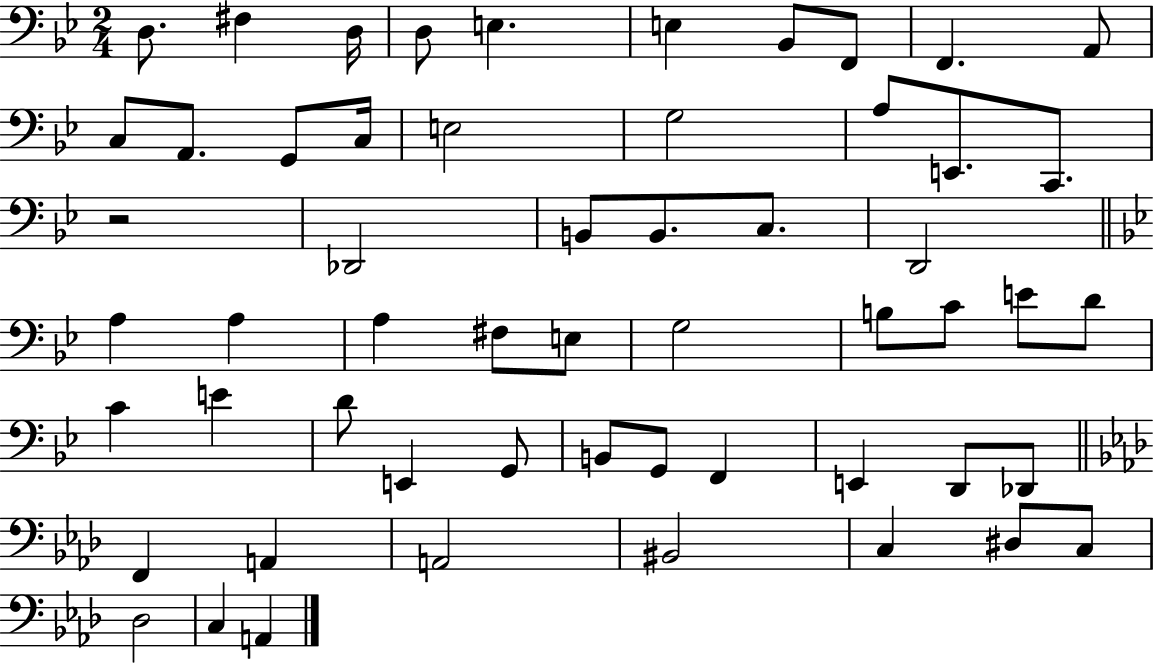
D3/e. F#3/q D3/s D3/e E3/q. E3/q Bb2/e F2/e F2/q. A2/e C3/e A2/e. G2/e C3/s E3/h G3/h A3/e E2/e. C2/e. R/h Db2/h B2/e B2/e. C3/e. D2/h A3/q A3/q A3/q F#3/e E3/e G3/h B3/e C4/e E4/e D4/e C4/q E4/q D4/e E2/q G2/e B2/e G2/e F2/q E2/q D2/e Db2/e F2/q A2/q A2/h B#2/h C3/q D#3/e C3/e Db3/h C3/q A2/q